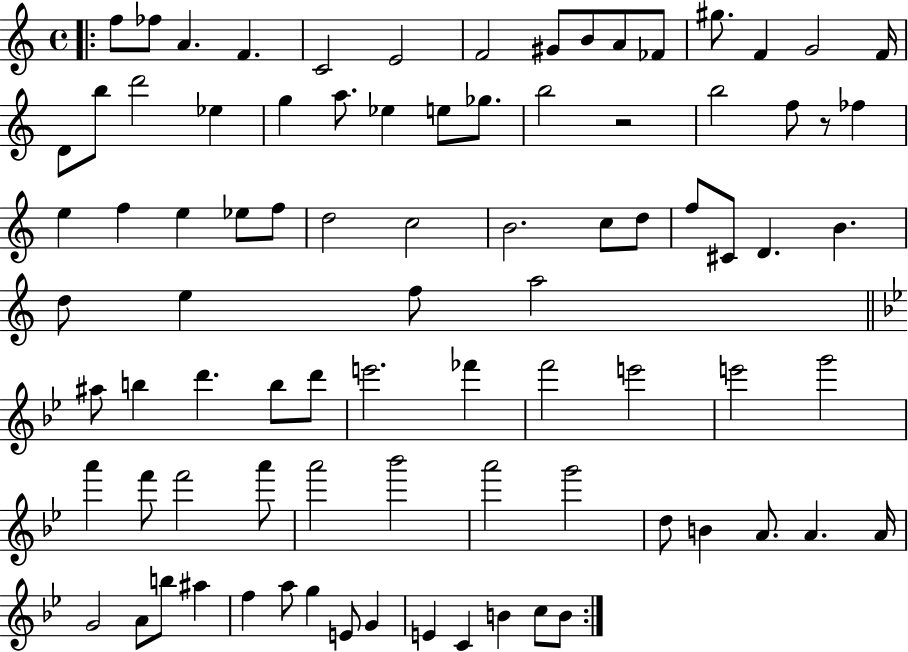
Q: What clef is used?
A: treble